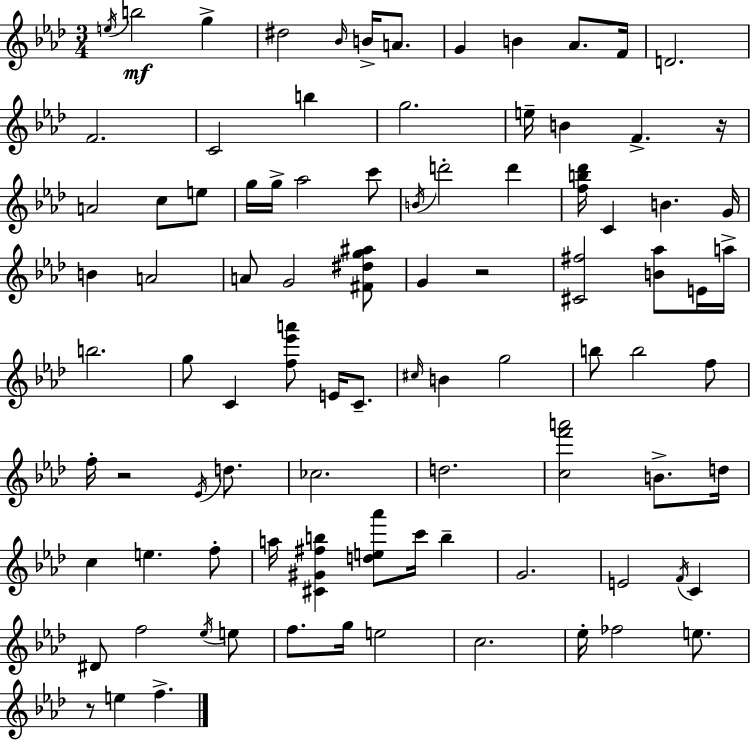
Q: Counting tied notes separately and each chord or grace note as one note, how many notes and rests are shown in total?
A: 92